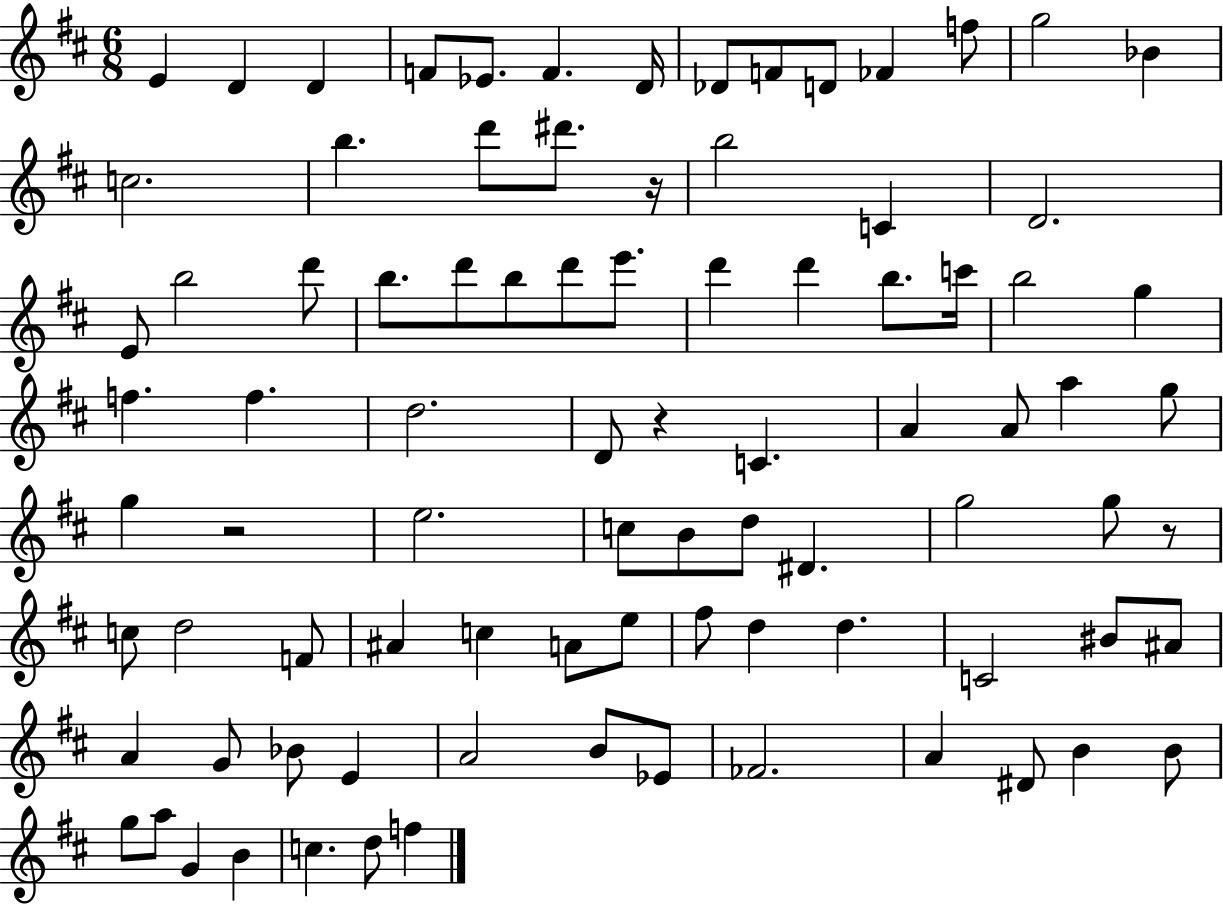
E4/q D4/q D4/q F4/e Eb4/e. F4/q. D4/s Db4/e F4/e D4/e Fb4/q F5/e G5/h Bb4/q C5/h. B5/q. D6/e D#6/e. R/s B5/h C4/q D4/h. E4/e B5/h D6/e B5/e. D6/e B5/e D6/e E6/e. D6/q D6/q B5/e. C6/s B5/h G5/q F5/q. F5/q. D5/h. D4/e R/q C4/q. A4/q A4/e A5/q G5/e G5/q R/h E5/h. C5/e B4/e D5/e D#4/q. G5/h G5/e R/e C5/e D5/h F4/e A#4/q C5/q A4/e E5/e F#5/e D5/q D5/q. C4/h B#4/e A#4/e A4/q G4/e Bb4/e E4/q A4/h B4/e Eb4/e Fb4/h. A4/q D#4/e B4/q B4/e G5/e A5/e G4/q B4/q C5/q. D5/e F5/q